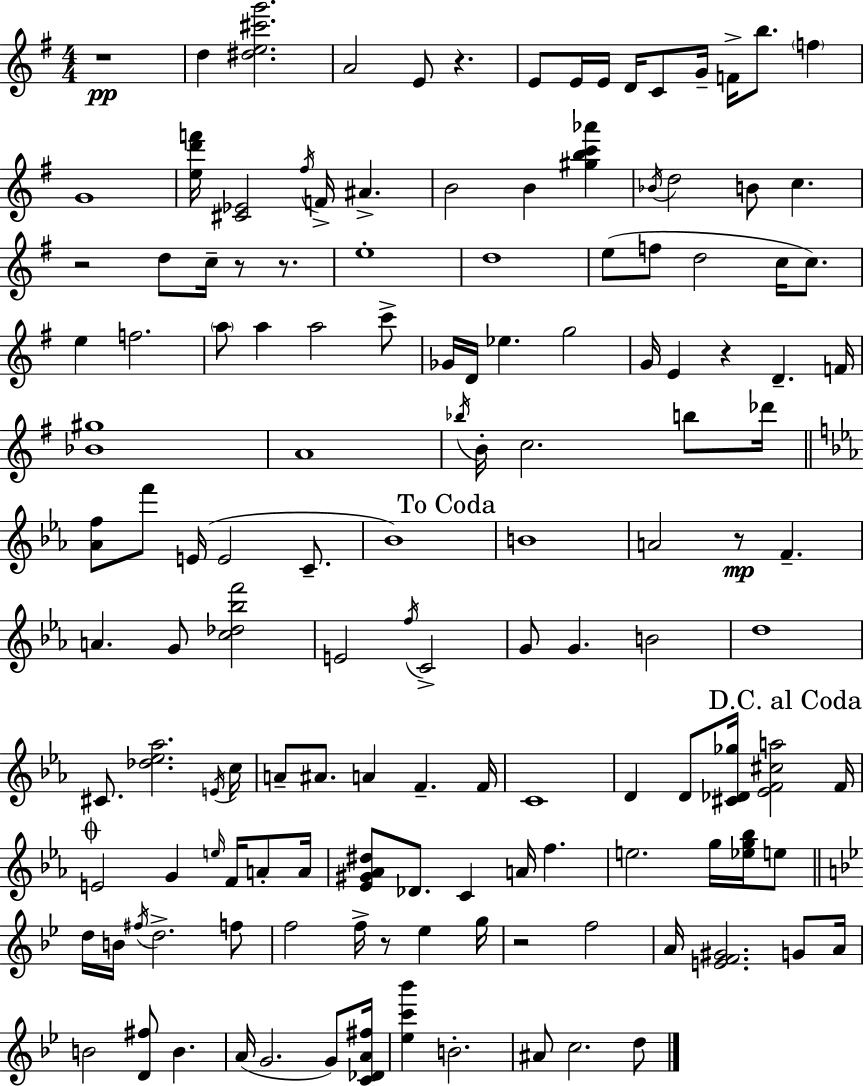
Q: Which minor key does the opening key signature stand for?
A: E minor